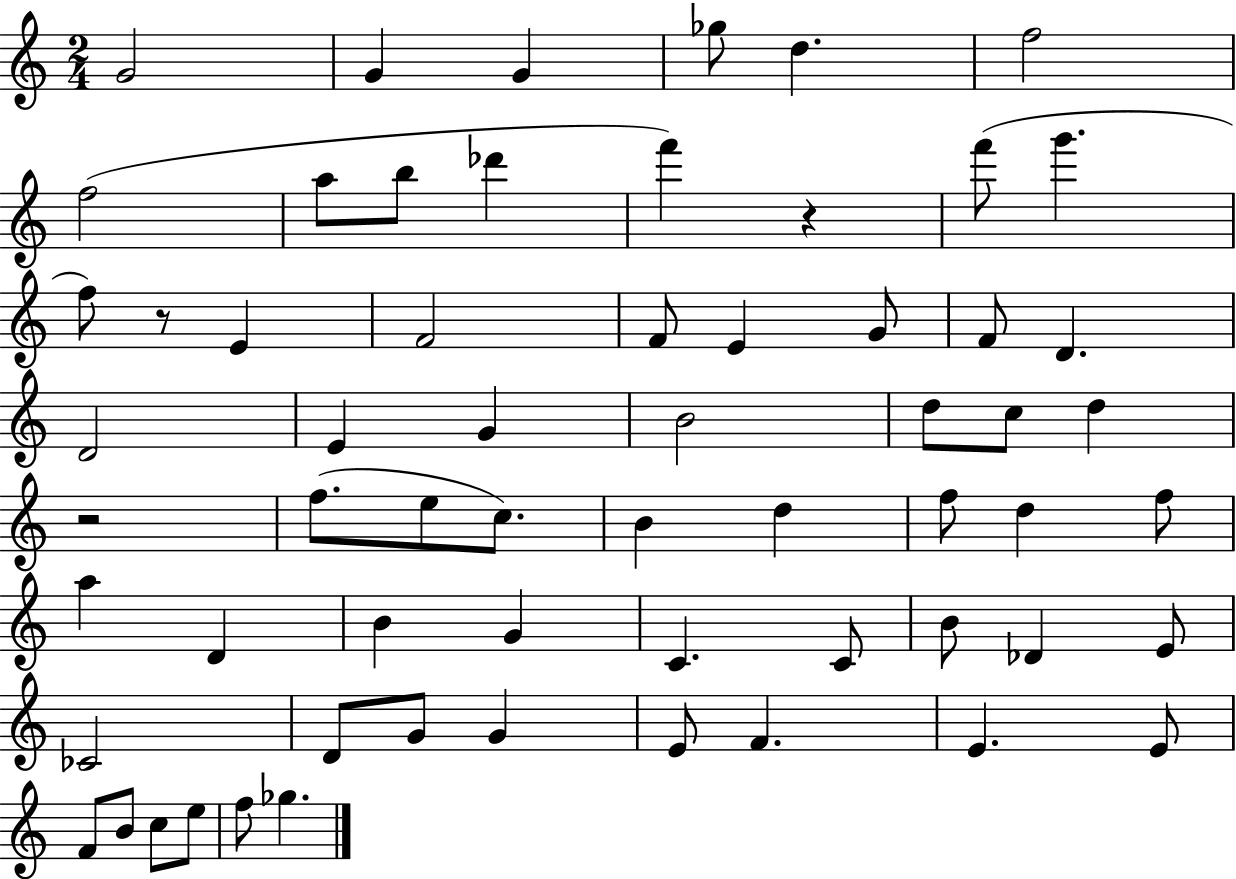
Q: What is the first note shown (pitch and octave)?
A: G4